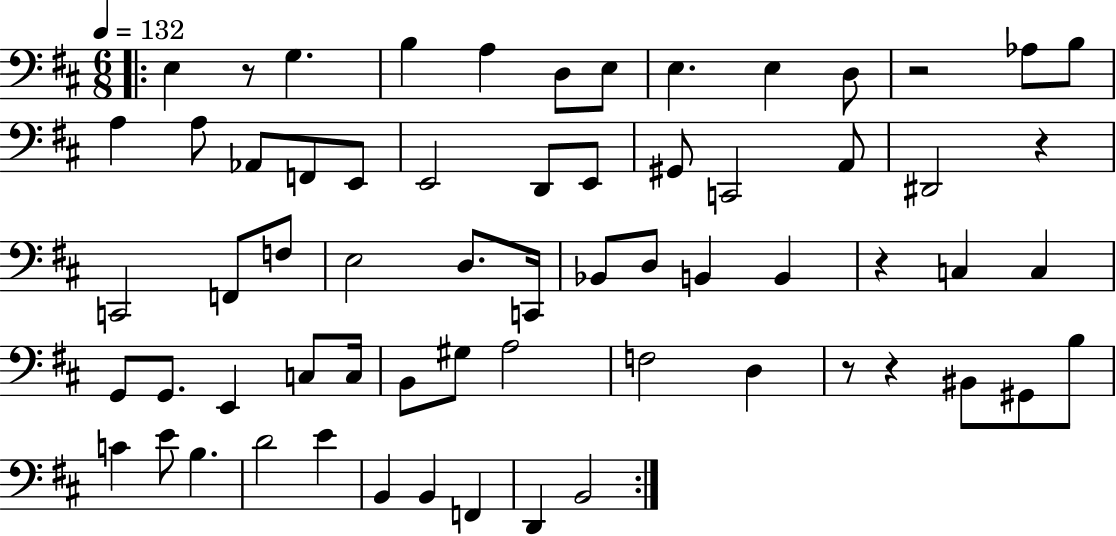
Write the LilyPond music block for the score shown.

{
  \clef bass
  \numericTimeSignature
  \time 6/8
  \key d \major
  \tempo 4 = 132
  \repeat volta 2 { \bar ".|:" e4 r8 g4. | b4 a4 d8 e8 | e4. e4 d8 | r2 aes8 b8 | \break a4 a8 aes,8 f,8 e,8 | e,2 d,8 e,8 | gis,8 c,2 a,8 | dis,2 r4 | \break c,2 f,8 f8 | e2 d8. c,16 | bes,8 d8 b,4 b,4 | r4 c4 c4 | \break g,8 g,8. e,4 c8 c16 | b,8 gis8 a2 | f2 d4 | r8 r4 bis,8 gis,8 b8 | \break c'4 e'8 b4. | d'2 e'4 | b,4 b,4 f,4 | d,4 b,2 | \break }
}